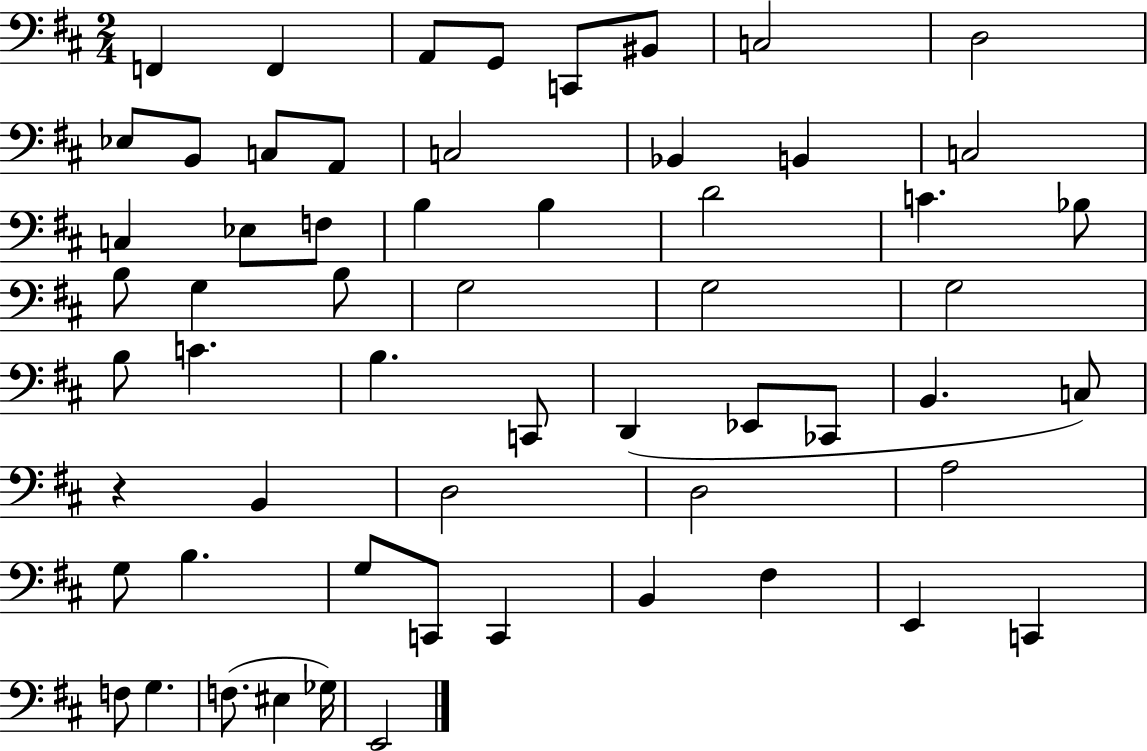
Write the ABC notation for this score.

X:1
T:
M:2/4
L:1/8
K:D clef=bass
=F,,2 =F,,2 | A,, G,, =C,, ^B,, | =C,4 | D,4 |
_E, B,, =C, A,, | =C,4 | _B,,2 =B,,2 | =C,4 |
=C,2 _E, =F, | B,2 B,2 | D4 | =C3 _B, |
B, G,2 B, | G,4 | G,4 | G,4 |
B, =C3 | B,3 =C,, | (D,,2 _E,, _C,, | B,,3 =C,) |
z2 B,,2 | D,4 | D,4 | A,4 |
G, B,3 | G, =C,, =C,,2 | B,,2 F,2 | E,,2 =C,,2 |
=F, G,3 | (=F,3/2 ^E,2 _G,/2) | E,,4 |]